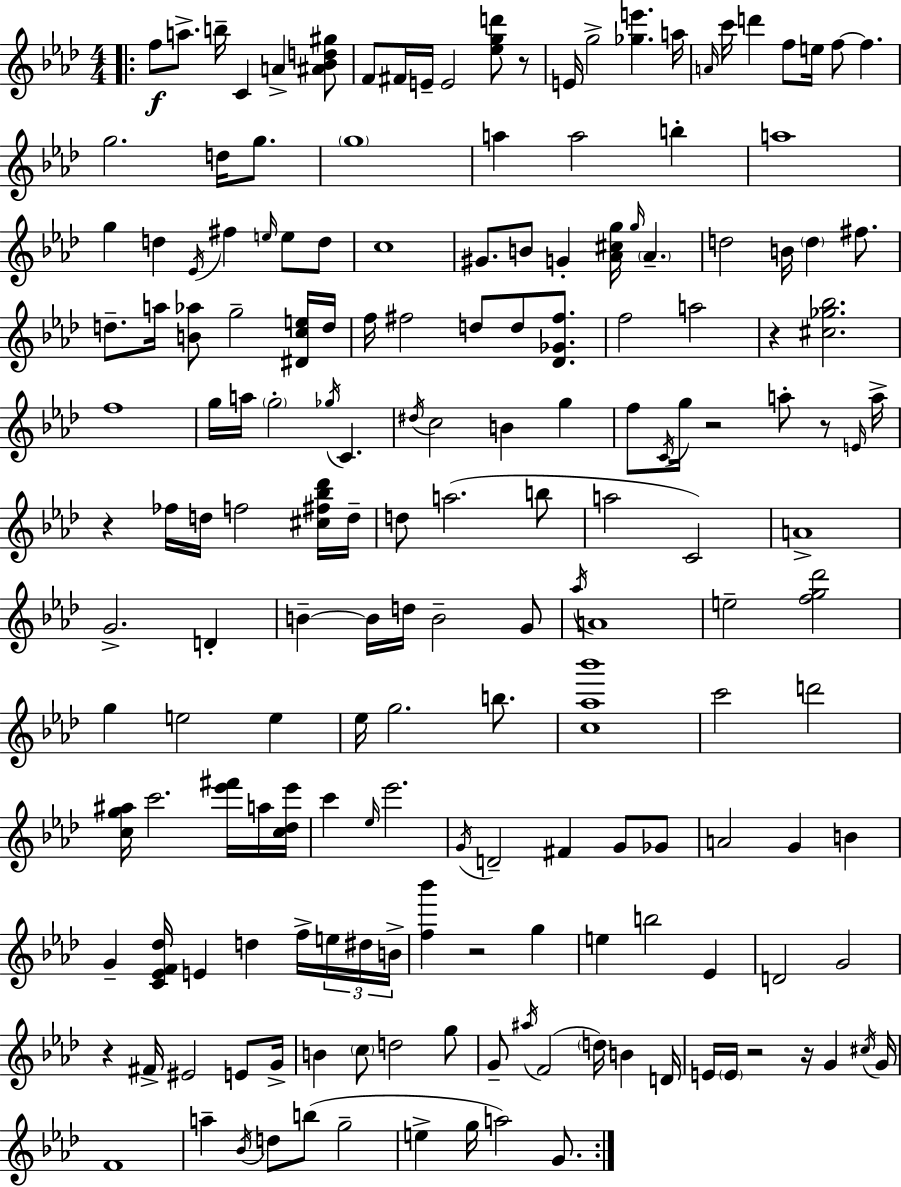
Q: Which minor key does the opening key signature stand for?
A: F minor